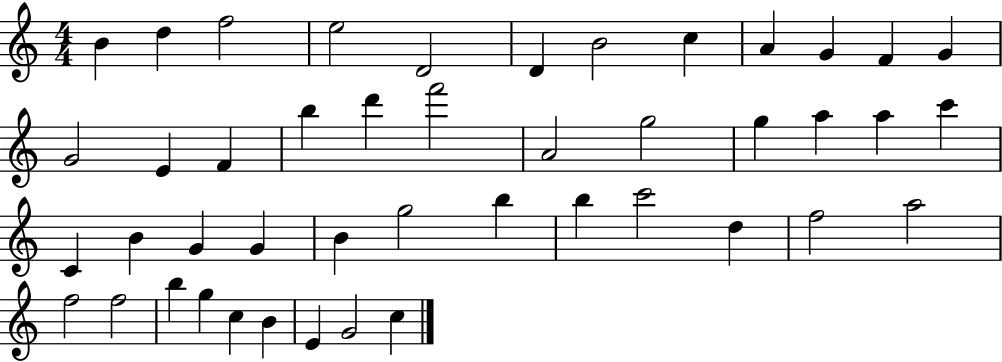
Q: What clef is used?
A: treble